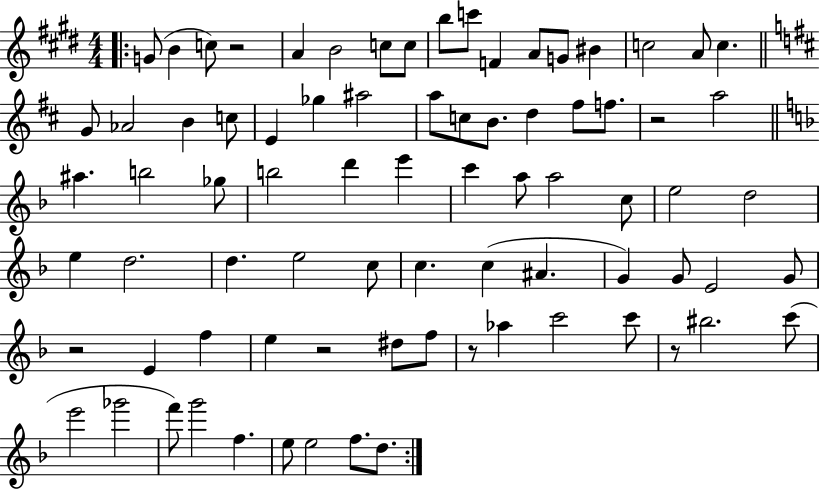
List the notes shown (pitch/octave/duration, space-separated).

G4/e B4/q C5/e R/h A4/q B4/h C5/e C5/e B5/e C6/e F4/q A4/e G4/e B#4/q C5/h A4/e C5/q. G4/e Ab4/h B4/q C5/e E4/q Gb5/q A#5/h A5/e C5/e B4/e. D5/q F#5/e F5/e. R/h A5/h A#5/q. B5/h Gb5/e B5/h D6/q E6/q C6/q A5/e A5/h C5/e E5/h D5/h E5/q D5/h. D5/q. E5/h C5/e C5/q. C5/q A#4/q. G4/q G4/e E4/h G4/e R/h E4/q F5/q E5/q R/h D#5/e F5/e R/e Ab5/q C6/h C6/e R/e B#5/h. C6/e E6/h Gb6/h F6/e G6/h F5/q. E5/e E5/h F5/e. D5/e.